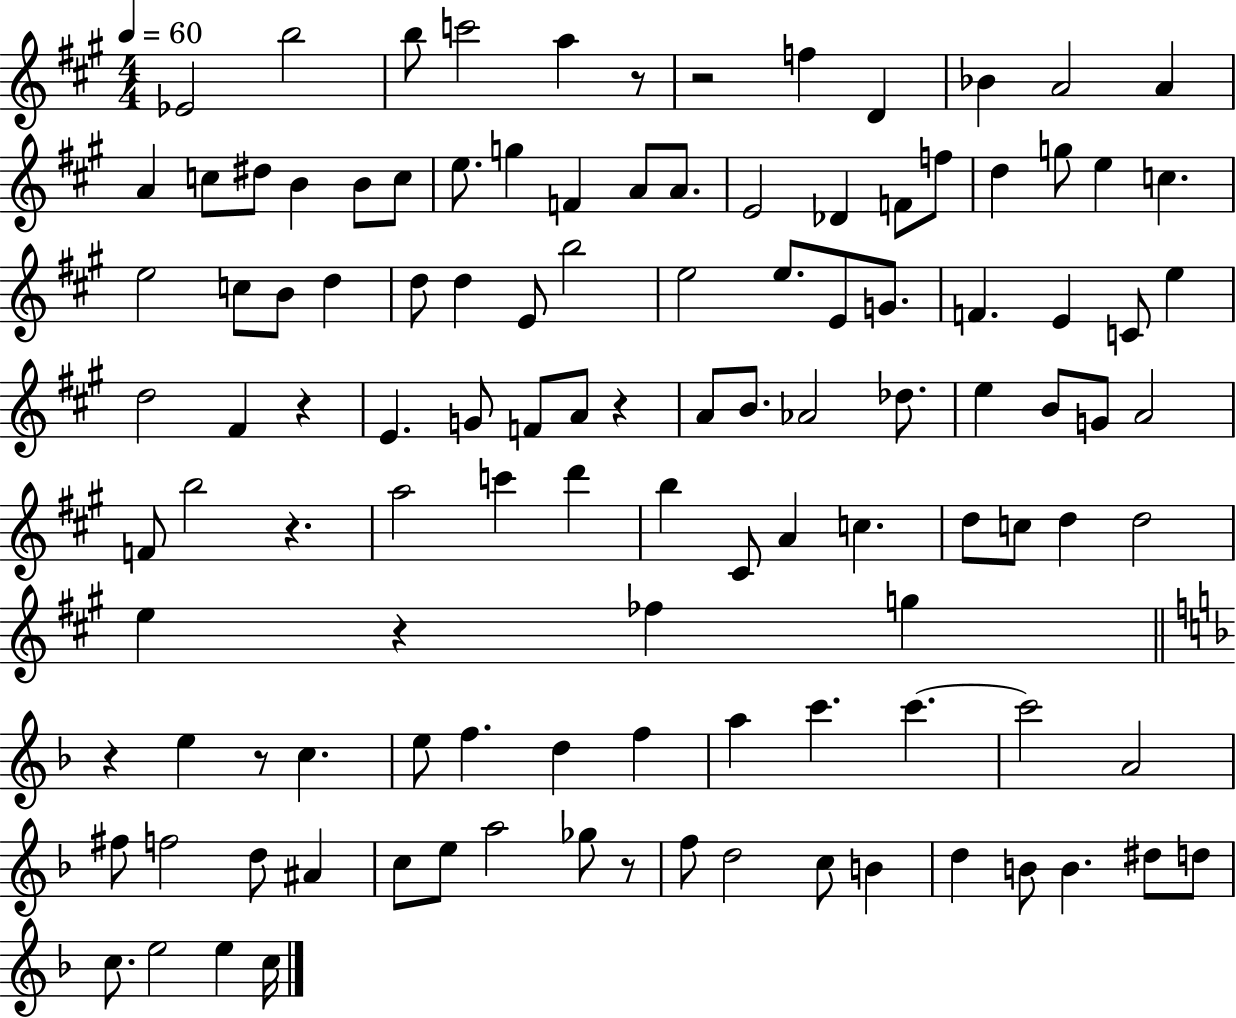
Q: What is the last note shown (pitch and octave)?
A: C5